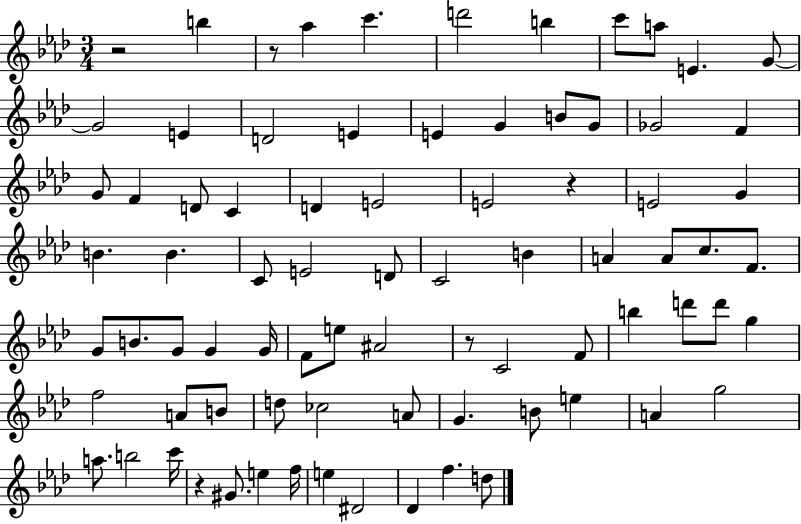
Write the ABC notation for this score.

X:1
T:
M:3/4
L:1/8
K:Ab
z4 =b2 | z a2 c'3 | =d'4 =b2 | c' =a =E3 G- |
G4 =E2 | =D4 =E2 | =E2 G2 =B G | _G4 F2 |
G F2 =D C2 | =D2 =E4 | =E4 z2 | =E4 G2 |
=B3 =B3 | C =E4 =D | C4 =B2 | =A2 =A c3/2 F3/2 |
G =B3/2 G G2 G/2 | F =e ^A4 | z C4 F | =b2 =d' =d' g2 |
f4 =A =B | =d _c4 =A | G3 =B =e2 | =A2 g4 |
=a3/2 =b4 c'/2 | z2 ^G3/2 =e2 f/2 | =e2 ^D4 | D2 f3 =d |]